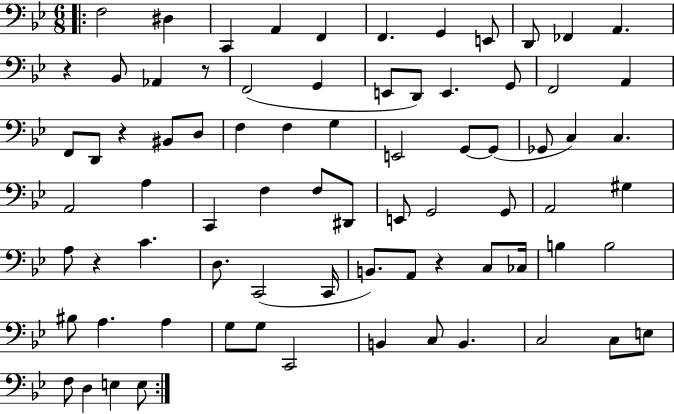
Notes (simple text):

F3/h D#3/q C2/q A2/q F2/q F2/q. G2/q E2/e D2/e Fb2/q A2/q. R/q Bb2/e Ab2/q R/e F2/h G2/q E2/e D2/e E2/q. G2/e F2/h A2/q F2/e D2/e R/q B#2/e D3/e F3/q F3/q G3/q E2/h G2/e G2/e Gb2/e C3/q C3/q. A2/h A3/q C2/q F3/q F3/e D#2/e E2/e G2/h G2/e A2/h G#3/q A3/e R/q C4/q. D3/e. C2/h C2/s B2/e. A2/e R/q C3/e Cb3/s B3/q B3/h B#3/e A3/q. A3/q G3/e G3/e C2/h B2/q C3/e B2/q. C3/h C3/e E3/e F3/e D3/q E3/q E3/e